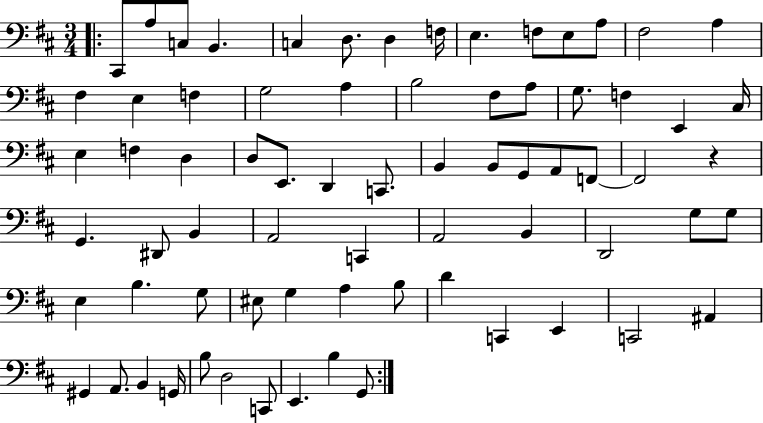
{
  \clef bass
  \numericTimeSignature
  \time 3/4
  \key d \major
  \repeat volta 2 { \bar ".|:" cis,8 a8 c8 b,4. | c4 d8. d4 f16 | e4. f8 e8 a8 | fis2 a4 | \break fis4 e4 f4 | g2 a4 | b2 fis8 a8 | g8. f4 e,4 cis16 | \break e4 f4 d4 | d8 e,8. d,4 c,8. | b,4 b,8 g,8 a,8 f,8~ | f,2 r4 | \break g,4. dis,8 b,4 | a,2 c,4 | a,2 b,4 | d,2 g8 g8 | \break e4 b4. g8 | eis8 g4 a4 b8 | d'4 c,4 e,4 | c,2 ais,4 | \break gis,4 a,8. b,4 g,16 | b8 d2 c,8 | e,4. b4 g,8 | }
}